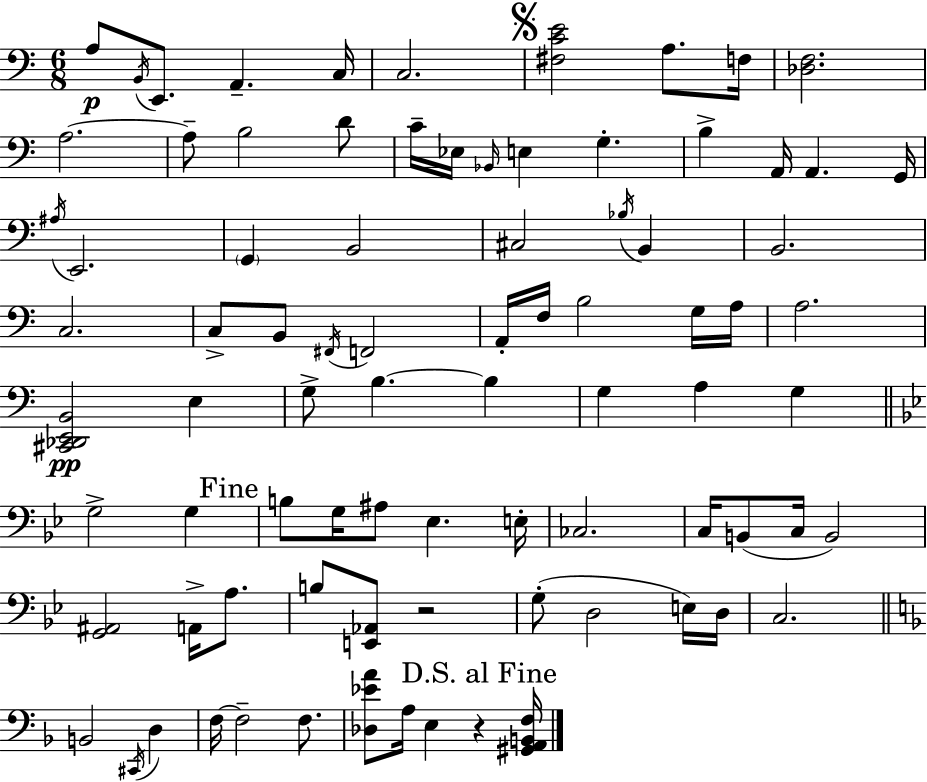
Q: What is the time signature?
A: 6/8